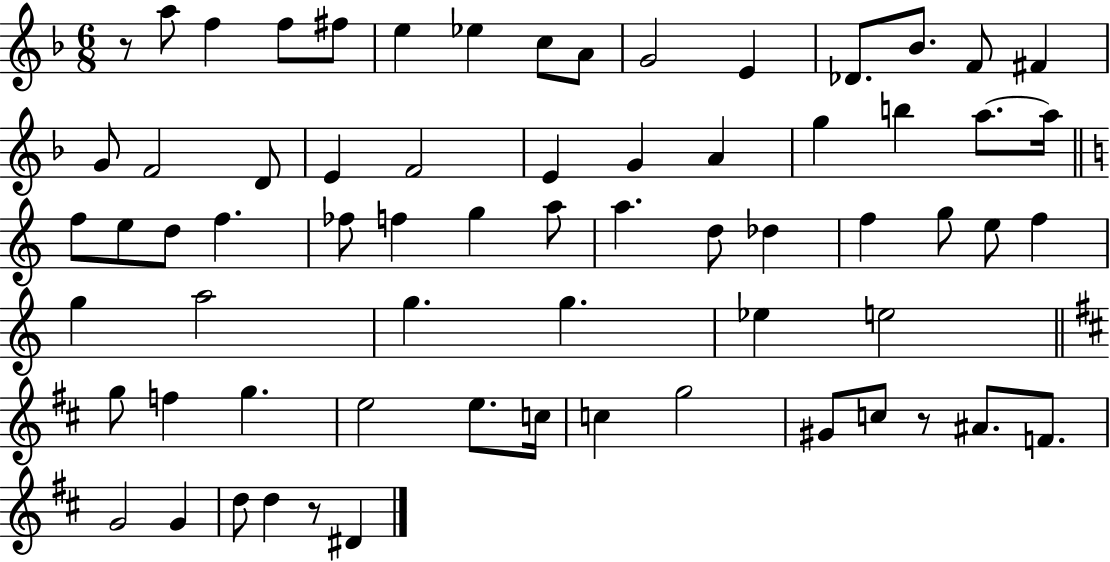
R/e A5/e F5/q F5/e F#5/e E5/q Eb5/q C5/e A4/e G4/h E4/q Db4/e. Bb4/e. F4/e F#4/q G4/e F4/h D4/e E4/q F4/h E4/q G4/q A4/q G5/q B5/q A5/e. A5/s F5/e E5/e D5/e F5/q. Fb5/e F5/q G5/q A5/e A5/q. D5/e Db5/q F5/q G5/e E5/e F5/q G5/q A5/h G5/q. G5/q. Eb5/q E5/h G5/e F5/q G5/q. E5/h E5/e. C5/s C5/q G5/h G#4/e C5/e R/e A#4/e. F4/e. G4/h G4/q D5/e D5/q R/e D#4/q